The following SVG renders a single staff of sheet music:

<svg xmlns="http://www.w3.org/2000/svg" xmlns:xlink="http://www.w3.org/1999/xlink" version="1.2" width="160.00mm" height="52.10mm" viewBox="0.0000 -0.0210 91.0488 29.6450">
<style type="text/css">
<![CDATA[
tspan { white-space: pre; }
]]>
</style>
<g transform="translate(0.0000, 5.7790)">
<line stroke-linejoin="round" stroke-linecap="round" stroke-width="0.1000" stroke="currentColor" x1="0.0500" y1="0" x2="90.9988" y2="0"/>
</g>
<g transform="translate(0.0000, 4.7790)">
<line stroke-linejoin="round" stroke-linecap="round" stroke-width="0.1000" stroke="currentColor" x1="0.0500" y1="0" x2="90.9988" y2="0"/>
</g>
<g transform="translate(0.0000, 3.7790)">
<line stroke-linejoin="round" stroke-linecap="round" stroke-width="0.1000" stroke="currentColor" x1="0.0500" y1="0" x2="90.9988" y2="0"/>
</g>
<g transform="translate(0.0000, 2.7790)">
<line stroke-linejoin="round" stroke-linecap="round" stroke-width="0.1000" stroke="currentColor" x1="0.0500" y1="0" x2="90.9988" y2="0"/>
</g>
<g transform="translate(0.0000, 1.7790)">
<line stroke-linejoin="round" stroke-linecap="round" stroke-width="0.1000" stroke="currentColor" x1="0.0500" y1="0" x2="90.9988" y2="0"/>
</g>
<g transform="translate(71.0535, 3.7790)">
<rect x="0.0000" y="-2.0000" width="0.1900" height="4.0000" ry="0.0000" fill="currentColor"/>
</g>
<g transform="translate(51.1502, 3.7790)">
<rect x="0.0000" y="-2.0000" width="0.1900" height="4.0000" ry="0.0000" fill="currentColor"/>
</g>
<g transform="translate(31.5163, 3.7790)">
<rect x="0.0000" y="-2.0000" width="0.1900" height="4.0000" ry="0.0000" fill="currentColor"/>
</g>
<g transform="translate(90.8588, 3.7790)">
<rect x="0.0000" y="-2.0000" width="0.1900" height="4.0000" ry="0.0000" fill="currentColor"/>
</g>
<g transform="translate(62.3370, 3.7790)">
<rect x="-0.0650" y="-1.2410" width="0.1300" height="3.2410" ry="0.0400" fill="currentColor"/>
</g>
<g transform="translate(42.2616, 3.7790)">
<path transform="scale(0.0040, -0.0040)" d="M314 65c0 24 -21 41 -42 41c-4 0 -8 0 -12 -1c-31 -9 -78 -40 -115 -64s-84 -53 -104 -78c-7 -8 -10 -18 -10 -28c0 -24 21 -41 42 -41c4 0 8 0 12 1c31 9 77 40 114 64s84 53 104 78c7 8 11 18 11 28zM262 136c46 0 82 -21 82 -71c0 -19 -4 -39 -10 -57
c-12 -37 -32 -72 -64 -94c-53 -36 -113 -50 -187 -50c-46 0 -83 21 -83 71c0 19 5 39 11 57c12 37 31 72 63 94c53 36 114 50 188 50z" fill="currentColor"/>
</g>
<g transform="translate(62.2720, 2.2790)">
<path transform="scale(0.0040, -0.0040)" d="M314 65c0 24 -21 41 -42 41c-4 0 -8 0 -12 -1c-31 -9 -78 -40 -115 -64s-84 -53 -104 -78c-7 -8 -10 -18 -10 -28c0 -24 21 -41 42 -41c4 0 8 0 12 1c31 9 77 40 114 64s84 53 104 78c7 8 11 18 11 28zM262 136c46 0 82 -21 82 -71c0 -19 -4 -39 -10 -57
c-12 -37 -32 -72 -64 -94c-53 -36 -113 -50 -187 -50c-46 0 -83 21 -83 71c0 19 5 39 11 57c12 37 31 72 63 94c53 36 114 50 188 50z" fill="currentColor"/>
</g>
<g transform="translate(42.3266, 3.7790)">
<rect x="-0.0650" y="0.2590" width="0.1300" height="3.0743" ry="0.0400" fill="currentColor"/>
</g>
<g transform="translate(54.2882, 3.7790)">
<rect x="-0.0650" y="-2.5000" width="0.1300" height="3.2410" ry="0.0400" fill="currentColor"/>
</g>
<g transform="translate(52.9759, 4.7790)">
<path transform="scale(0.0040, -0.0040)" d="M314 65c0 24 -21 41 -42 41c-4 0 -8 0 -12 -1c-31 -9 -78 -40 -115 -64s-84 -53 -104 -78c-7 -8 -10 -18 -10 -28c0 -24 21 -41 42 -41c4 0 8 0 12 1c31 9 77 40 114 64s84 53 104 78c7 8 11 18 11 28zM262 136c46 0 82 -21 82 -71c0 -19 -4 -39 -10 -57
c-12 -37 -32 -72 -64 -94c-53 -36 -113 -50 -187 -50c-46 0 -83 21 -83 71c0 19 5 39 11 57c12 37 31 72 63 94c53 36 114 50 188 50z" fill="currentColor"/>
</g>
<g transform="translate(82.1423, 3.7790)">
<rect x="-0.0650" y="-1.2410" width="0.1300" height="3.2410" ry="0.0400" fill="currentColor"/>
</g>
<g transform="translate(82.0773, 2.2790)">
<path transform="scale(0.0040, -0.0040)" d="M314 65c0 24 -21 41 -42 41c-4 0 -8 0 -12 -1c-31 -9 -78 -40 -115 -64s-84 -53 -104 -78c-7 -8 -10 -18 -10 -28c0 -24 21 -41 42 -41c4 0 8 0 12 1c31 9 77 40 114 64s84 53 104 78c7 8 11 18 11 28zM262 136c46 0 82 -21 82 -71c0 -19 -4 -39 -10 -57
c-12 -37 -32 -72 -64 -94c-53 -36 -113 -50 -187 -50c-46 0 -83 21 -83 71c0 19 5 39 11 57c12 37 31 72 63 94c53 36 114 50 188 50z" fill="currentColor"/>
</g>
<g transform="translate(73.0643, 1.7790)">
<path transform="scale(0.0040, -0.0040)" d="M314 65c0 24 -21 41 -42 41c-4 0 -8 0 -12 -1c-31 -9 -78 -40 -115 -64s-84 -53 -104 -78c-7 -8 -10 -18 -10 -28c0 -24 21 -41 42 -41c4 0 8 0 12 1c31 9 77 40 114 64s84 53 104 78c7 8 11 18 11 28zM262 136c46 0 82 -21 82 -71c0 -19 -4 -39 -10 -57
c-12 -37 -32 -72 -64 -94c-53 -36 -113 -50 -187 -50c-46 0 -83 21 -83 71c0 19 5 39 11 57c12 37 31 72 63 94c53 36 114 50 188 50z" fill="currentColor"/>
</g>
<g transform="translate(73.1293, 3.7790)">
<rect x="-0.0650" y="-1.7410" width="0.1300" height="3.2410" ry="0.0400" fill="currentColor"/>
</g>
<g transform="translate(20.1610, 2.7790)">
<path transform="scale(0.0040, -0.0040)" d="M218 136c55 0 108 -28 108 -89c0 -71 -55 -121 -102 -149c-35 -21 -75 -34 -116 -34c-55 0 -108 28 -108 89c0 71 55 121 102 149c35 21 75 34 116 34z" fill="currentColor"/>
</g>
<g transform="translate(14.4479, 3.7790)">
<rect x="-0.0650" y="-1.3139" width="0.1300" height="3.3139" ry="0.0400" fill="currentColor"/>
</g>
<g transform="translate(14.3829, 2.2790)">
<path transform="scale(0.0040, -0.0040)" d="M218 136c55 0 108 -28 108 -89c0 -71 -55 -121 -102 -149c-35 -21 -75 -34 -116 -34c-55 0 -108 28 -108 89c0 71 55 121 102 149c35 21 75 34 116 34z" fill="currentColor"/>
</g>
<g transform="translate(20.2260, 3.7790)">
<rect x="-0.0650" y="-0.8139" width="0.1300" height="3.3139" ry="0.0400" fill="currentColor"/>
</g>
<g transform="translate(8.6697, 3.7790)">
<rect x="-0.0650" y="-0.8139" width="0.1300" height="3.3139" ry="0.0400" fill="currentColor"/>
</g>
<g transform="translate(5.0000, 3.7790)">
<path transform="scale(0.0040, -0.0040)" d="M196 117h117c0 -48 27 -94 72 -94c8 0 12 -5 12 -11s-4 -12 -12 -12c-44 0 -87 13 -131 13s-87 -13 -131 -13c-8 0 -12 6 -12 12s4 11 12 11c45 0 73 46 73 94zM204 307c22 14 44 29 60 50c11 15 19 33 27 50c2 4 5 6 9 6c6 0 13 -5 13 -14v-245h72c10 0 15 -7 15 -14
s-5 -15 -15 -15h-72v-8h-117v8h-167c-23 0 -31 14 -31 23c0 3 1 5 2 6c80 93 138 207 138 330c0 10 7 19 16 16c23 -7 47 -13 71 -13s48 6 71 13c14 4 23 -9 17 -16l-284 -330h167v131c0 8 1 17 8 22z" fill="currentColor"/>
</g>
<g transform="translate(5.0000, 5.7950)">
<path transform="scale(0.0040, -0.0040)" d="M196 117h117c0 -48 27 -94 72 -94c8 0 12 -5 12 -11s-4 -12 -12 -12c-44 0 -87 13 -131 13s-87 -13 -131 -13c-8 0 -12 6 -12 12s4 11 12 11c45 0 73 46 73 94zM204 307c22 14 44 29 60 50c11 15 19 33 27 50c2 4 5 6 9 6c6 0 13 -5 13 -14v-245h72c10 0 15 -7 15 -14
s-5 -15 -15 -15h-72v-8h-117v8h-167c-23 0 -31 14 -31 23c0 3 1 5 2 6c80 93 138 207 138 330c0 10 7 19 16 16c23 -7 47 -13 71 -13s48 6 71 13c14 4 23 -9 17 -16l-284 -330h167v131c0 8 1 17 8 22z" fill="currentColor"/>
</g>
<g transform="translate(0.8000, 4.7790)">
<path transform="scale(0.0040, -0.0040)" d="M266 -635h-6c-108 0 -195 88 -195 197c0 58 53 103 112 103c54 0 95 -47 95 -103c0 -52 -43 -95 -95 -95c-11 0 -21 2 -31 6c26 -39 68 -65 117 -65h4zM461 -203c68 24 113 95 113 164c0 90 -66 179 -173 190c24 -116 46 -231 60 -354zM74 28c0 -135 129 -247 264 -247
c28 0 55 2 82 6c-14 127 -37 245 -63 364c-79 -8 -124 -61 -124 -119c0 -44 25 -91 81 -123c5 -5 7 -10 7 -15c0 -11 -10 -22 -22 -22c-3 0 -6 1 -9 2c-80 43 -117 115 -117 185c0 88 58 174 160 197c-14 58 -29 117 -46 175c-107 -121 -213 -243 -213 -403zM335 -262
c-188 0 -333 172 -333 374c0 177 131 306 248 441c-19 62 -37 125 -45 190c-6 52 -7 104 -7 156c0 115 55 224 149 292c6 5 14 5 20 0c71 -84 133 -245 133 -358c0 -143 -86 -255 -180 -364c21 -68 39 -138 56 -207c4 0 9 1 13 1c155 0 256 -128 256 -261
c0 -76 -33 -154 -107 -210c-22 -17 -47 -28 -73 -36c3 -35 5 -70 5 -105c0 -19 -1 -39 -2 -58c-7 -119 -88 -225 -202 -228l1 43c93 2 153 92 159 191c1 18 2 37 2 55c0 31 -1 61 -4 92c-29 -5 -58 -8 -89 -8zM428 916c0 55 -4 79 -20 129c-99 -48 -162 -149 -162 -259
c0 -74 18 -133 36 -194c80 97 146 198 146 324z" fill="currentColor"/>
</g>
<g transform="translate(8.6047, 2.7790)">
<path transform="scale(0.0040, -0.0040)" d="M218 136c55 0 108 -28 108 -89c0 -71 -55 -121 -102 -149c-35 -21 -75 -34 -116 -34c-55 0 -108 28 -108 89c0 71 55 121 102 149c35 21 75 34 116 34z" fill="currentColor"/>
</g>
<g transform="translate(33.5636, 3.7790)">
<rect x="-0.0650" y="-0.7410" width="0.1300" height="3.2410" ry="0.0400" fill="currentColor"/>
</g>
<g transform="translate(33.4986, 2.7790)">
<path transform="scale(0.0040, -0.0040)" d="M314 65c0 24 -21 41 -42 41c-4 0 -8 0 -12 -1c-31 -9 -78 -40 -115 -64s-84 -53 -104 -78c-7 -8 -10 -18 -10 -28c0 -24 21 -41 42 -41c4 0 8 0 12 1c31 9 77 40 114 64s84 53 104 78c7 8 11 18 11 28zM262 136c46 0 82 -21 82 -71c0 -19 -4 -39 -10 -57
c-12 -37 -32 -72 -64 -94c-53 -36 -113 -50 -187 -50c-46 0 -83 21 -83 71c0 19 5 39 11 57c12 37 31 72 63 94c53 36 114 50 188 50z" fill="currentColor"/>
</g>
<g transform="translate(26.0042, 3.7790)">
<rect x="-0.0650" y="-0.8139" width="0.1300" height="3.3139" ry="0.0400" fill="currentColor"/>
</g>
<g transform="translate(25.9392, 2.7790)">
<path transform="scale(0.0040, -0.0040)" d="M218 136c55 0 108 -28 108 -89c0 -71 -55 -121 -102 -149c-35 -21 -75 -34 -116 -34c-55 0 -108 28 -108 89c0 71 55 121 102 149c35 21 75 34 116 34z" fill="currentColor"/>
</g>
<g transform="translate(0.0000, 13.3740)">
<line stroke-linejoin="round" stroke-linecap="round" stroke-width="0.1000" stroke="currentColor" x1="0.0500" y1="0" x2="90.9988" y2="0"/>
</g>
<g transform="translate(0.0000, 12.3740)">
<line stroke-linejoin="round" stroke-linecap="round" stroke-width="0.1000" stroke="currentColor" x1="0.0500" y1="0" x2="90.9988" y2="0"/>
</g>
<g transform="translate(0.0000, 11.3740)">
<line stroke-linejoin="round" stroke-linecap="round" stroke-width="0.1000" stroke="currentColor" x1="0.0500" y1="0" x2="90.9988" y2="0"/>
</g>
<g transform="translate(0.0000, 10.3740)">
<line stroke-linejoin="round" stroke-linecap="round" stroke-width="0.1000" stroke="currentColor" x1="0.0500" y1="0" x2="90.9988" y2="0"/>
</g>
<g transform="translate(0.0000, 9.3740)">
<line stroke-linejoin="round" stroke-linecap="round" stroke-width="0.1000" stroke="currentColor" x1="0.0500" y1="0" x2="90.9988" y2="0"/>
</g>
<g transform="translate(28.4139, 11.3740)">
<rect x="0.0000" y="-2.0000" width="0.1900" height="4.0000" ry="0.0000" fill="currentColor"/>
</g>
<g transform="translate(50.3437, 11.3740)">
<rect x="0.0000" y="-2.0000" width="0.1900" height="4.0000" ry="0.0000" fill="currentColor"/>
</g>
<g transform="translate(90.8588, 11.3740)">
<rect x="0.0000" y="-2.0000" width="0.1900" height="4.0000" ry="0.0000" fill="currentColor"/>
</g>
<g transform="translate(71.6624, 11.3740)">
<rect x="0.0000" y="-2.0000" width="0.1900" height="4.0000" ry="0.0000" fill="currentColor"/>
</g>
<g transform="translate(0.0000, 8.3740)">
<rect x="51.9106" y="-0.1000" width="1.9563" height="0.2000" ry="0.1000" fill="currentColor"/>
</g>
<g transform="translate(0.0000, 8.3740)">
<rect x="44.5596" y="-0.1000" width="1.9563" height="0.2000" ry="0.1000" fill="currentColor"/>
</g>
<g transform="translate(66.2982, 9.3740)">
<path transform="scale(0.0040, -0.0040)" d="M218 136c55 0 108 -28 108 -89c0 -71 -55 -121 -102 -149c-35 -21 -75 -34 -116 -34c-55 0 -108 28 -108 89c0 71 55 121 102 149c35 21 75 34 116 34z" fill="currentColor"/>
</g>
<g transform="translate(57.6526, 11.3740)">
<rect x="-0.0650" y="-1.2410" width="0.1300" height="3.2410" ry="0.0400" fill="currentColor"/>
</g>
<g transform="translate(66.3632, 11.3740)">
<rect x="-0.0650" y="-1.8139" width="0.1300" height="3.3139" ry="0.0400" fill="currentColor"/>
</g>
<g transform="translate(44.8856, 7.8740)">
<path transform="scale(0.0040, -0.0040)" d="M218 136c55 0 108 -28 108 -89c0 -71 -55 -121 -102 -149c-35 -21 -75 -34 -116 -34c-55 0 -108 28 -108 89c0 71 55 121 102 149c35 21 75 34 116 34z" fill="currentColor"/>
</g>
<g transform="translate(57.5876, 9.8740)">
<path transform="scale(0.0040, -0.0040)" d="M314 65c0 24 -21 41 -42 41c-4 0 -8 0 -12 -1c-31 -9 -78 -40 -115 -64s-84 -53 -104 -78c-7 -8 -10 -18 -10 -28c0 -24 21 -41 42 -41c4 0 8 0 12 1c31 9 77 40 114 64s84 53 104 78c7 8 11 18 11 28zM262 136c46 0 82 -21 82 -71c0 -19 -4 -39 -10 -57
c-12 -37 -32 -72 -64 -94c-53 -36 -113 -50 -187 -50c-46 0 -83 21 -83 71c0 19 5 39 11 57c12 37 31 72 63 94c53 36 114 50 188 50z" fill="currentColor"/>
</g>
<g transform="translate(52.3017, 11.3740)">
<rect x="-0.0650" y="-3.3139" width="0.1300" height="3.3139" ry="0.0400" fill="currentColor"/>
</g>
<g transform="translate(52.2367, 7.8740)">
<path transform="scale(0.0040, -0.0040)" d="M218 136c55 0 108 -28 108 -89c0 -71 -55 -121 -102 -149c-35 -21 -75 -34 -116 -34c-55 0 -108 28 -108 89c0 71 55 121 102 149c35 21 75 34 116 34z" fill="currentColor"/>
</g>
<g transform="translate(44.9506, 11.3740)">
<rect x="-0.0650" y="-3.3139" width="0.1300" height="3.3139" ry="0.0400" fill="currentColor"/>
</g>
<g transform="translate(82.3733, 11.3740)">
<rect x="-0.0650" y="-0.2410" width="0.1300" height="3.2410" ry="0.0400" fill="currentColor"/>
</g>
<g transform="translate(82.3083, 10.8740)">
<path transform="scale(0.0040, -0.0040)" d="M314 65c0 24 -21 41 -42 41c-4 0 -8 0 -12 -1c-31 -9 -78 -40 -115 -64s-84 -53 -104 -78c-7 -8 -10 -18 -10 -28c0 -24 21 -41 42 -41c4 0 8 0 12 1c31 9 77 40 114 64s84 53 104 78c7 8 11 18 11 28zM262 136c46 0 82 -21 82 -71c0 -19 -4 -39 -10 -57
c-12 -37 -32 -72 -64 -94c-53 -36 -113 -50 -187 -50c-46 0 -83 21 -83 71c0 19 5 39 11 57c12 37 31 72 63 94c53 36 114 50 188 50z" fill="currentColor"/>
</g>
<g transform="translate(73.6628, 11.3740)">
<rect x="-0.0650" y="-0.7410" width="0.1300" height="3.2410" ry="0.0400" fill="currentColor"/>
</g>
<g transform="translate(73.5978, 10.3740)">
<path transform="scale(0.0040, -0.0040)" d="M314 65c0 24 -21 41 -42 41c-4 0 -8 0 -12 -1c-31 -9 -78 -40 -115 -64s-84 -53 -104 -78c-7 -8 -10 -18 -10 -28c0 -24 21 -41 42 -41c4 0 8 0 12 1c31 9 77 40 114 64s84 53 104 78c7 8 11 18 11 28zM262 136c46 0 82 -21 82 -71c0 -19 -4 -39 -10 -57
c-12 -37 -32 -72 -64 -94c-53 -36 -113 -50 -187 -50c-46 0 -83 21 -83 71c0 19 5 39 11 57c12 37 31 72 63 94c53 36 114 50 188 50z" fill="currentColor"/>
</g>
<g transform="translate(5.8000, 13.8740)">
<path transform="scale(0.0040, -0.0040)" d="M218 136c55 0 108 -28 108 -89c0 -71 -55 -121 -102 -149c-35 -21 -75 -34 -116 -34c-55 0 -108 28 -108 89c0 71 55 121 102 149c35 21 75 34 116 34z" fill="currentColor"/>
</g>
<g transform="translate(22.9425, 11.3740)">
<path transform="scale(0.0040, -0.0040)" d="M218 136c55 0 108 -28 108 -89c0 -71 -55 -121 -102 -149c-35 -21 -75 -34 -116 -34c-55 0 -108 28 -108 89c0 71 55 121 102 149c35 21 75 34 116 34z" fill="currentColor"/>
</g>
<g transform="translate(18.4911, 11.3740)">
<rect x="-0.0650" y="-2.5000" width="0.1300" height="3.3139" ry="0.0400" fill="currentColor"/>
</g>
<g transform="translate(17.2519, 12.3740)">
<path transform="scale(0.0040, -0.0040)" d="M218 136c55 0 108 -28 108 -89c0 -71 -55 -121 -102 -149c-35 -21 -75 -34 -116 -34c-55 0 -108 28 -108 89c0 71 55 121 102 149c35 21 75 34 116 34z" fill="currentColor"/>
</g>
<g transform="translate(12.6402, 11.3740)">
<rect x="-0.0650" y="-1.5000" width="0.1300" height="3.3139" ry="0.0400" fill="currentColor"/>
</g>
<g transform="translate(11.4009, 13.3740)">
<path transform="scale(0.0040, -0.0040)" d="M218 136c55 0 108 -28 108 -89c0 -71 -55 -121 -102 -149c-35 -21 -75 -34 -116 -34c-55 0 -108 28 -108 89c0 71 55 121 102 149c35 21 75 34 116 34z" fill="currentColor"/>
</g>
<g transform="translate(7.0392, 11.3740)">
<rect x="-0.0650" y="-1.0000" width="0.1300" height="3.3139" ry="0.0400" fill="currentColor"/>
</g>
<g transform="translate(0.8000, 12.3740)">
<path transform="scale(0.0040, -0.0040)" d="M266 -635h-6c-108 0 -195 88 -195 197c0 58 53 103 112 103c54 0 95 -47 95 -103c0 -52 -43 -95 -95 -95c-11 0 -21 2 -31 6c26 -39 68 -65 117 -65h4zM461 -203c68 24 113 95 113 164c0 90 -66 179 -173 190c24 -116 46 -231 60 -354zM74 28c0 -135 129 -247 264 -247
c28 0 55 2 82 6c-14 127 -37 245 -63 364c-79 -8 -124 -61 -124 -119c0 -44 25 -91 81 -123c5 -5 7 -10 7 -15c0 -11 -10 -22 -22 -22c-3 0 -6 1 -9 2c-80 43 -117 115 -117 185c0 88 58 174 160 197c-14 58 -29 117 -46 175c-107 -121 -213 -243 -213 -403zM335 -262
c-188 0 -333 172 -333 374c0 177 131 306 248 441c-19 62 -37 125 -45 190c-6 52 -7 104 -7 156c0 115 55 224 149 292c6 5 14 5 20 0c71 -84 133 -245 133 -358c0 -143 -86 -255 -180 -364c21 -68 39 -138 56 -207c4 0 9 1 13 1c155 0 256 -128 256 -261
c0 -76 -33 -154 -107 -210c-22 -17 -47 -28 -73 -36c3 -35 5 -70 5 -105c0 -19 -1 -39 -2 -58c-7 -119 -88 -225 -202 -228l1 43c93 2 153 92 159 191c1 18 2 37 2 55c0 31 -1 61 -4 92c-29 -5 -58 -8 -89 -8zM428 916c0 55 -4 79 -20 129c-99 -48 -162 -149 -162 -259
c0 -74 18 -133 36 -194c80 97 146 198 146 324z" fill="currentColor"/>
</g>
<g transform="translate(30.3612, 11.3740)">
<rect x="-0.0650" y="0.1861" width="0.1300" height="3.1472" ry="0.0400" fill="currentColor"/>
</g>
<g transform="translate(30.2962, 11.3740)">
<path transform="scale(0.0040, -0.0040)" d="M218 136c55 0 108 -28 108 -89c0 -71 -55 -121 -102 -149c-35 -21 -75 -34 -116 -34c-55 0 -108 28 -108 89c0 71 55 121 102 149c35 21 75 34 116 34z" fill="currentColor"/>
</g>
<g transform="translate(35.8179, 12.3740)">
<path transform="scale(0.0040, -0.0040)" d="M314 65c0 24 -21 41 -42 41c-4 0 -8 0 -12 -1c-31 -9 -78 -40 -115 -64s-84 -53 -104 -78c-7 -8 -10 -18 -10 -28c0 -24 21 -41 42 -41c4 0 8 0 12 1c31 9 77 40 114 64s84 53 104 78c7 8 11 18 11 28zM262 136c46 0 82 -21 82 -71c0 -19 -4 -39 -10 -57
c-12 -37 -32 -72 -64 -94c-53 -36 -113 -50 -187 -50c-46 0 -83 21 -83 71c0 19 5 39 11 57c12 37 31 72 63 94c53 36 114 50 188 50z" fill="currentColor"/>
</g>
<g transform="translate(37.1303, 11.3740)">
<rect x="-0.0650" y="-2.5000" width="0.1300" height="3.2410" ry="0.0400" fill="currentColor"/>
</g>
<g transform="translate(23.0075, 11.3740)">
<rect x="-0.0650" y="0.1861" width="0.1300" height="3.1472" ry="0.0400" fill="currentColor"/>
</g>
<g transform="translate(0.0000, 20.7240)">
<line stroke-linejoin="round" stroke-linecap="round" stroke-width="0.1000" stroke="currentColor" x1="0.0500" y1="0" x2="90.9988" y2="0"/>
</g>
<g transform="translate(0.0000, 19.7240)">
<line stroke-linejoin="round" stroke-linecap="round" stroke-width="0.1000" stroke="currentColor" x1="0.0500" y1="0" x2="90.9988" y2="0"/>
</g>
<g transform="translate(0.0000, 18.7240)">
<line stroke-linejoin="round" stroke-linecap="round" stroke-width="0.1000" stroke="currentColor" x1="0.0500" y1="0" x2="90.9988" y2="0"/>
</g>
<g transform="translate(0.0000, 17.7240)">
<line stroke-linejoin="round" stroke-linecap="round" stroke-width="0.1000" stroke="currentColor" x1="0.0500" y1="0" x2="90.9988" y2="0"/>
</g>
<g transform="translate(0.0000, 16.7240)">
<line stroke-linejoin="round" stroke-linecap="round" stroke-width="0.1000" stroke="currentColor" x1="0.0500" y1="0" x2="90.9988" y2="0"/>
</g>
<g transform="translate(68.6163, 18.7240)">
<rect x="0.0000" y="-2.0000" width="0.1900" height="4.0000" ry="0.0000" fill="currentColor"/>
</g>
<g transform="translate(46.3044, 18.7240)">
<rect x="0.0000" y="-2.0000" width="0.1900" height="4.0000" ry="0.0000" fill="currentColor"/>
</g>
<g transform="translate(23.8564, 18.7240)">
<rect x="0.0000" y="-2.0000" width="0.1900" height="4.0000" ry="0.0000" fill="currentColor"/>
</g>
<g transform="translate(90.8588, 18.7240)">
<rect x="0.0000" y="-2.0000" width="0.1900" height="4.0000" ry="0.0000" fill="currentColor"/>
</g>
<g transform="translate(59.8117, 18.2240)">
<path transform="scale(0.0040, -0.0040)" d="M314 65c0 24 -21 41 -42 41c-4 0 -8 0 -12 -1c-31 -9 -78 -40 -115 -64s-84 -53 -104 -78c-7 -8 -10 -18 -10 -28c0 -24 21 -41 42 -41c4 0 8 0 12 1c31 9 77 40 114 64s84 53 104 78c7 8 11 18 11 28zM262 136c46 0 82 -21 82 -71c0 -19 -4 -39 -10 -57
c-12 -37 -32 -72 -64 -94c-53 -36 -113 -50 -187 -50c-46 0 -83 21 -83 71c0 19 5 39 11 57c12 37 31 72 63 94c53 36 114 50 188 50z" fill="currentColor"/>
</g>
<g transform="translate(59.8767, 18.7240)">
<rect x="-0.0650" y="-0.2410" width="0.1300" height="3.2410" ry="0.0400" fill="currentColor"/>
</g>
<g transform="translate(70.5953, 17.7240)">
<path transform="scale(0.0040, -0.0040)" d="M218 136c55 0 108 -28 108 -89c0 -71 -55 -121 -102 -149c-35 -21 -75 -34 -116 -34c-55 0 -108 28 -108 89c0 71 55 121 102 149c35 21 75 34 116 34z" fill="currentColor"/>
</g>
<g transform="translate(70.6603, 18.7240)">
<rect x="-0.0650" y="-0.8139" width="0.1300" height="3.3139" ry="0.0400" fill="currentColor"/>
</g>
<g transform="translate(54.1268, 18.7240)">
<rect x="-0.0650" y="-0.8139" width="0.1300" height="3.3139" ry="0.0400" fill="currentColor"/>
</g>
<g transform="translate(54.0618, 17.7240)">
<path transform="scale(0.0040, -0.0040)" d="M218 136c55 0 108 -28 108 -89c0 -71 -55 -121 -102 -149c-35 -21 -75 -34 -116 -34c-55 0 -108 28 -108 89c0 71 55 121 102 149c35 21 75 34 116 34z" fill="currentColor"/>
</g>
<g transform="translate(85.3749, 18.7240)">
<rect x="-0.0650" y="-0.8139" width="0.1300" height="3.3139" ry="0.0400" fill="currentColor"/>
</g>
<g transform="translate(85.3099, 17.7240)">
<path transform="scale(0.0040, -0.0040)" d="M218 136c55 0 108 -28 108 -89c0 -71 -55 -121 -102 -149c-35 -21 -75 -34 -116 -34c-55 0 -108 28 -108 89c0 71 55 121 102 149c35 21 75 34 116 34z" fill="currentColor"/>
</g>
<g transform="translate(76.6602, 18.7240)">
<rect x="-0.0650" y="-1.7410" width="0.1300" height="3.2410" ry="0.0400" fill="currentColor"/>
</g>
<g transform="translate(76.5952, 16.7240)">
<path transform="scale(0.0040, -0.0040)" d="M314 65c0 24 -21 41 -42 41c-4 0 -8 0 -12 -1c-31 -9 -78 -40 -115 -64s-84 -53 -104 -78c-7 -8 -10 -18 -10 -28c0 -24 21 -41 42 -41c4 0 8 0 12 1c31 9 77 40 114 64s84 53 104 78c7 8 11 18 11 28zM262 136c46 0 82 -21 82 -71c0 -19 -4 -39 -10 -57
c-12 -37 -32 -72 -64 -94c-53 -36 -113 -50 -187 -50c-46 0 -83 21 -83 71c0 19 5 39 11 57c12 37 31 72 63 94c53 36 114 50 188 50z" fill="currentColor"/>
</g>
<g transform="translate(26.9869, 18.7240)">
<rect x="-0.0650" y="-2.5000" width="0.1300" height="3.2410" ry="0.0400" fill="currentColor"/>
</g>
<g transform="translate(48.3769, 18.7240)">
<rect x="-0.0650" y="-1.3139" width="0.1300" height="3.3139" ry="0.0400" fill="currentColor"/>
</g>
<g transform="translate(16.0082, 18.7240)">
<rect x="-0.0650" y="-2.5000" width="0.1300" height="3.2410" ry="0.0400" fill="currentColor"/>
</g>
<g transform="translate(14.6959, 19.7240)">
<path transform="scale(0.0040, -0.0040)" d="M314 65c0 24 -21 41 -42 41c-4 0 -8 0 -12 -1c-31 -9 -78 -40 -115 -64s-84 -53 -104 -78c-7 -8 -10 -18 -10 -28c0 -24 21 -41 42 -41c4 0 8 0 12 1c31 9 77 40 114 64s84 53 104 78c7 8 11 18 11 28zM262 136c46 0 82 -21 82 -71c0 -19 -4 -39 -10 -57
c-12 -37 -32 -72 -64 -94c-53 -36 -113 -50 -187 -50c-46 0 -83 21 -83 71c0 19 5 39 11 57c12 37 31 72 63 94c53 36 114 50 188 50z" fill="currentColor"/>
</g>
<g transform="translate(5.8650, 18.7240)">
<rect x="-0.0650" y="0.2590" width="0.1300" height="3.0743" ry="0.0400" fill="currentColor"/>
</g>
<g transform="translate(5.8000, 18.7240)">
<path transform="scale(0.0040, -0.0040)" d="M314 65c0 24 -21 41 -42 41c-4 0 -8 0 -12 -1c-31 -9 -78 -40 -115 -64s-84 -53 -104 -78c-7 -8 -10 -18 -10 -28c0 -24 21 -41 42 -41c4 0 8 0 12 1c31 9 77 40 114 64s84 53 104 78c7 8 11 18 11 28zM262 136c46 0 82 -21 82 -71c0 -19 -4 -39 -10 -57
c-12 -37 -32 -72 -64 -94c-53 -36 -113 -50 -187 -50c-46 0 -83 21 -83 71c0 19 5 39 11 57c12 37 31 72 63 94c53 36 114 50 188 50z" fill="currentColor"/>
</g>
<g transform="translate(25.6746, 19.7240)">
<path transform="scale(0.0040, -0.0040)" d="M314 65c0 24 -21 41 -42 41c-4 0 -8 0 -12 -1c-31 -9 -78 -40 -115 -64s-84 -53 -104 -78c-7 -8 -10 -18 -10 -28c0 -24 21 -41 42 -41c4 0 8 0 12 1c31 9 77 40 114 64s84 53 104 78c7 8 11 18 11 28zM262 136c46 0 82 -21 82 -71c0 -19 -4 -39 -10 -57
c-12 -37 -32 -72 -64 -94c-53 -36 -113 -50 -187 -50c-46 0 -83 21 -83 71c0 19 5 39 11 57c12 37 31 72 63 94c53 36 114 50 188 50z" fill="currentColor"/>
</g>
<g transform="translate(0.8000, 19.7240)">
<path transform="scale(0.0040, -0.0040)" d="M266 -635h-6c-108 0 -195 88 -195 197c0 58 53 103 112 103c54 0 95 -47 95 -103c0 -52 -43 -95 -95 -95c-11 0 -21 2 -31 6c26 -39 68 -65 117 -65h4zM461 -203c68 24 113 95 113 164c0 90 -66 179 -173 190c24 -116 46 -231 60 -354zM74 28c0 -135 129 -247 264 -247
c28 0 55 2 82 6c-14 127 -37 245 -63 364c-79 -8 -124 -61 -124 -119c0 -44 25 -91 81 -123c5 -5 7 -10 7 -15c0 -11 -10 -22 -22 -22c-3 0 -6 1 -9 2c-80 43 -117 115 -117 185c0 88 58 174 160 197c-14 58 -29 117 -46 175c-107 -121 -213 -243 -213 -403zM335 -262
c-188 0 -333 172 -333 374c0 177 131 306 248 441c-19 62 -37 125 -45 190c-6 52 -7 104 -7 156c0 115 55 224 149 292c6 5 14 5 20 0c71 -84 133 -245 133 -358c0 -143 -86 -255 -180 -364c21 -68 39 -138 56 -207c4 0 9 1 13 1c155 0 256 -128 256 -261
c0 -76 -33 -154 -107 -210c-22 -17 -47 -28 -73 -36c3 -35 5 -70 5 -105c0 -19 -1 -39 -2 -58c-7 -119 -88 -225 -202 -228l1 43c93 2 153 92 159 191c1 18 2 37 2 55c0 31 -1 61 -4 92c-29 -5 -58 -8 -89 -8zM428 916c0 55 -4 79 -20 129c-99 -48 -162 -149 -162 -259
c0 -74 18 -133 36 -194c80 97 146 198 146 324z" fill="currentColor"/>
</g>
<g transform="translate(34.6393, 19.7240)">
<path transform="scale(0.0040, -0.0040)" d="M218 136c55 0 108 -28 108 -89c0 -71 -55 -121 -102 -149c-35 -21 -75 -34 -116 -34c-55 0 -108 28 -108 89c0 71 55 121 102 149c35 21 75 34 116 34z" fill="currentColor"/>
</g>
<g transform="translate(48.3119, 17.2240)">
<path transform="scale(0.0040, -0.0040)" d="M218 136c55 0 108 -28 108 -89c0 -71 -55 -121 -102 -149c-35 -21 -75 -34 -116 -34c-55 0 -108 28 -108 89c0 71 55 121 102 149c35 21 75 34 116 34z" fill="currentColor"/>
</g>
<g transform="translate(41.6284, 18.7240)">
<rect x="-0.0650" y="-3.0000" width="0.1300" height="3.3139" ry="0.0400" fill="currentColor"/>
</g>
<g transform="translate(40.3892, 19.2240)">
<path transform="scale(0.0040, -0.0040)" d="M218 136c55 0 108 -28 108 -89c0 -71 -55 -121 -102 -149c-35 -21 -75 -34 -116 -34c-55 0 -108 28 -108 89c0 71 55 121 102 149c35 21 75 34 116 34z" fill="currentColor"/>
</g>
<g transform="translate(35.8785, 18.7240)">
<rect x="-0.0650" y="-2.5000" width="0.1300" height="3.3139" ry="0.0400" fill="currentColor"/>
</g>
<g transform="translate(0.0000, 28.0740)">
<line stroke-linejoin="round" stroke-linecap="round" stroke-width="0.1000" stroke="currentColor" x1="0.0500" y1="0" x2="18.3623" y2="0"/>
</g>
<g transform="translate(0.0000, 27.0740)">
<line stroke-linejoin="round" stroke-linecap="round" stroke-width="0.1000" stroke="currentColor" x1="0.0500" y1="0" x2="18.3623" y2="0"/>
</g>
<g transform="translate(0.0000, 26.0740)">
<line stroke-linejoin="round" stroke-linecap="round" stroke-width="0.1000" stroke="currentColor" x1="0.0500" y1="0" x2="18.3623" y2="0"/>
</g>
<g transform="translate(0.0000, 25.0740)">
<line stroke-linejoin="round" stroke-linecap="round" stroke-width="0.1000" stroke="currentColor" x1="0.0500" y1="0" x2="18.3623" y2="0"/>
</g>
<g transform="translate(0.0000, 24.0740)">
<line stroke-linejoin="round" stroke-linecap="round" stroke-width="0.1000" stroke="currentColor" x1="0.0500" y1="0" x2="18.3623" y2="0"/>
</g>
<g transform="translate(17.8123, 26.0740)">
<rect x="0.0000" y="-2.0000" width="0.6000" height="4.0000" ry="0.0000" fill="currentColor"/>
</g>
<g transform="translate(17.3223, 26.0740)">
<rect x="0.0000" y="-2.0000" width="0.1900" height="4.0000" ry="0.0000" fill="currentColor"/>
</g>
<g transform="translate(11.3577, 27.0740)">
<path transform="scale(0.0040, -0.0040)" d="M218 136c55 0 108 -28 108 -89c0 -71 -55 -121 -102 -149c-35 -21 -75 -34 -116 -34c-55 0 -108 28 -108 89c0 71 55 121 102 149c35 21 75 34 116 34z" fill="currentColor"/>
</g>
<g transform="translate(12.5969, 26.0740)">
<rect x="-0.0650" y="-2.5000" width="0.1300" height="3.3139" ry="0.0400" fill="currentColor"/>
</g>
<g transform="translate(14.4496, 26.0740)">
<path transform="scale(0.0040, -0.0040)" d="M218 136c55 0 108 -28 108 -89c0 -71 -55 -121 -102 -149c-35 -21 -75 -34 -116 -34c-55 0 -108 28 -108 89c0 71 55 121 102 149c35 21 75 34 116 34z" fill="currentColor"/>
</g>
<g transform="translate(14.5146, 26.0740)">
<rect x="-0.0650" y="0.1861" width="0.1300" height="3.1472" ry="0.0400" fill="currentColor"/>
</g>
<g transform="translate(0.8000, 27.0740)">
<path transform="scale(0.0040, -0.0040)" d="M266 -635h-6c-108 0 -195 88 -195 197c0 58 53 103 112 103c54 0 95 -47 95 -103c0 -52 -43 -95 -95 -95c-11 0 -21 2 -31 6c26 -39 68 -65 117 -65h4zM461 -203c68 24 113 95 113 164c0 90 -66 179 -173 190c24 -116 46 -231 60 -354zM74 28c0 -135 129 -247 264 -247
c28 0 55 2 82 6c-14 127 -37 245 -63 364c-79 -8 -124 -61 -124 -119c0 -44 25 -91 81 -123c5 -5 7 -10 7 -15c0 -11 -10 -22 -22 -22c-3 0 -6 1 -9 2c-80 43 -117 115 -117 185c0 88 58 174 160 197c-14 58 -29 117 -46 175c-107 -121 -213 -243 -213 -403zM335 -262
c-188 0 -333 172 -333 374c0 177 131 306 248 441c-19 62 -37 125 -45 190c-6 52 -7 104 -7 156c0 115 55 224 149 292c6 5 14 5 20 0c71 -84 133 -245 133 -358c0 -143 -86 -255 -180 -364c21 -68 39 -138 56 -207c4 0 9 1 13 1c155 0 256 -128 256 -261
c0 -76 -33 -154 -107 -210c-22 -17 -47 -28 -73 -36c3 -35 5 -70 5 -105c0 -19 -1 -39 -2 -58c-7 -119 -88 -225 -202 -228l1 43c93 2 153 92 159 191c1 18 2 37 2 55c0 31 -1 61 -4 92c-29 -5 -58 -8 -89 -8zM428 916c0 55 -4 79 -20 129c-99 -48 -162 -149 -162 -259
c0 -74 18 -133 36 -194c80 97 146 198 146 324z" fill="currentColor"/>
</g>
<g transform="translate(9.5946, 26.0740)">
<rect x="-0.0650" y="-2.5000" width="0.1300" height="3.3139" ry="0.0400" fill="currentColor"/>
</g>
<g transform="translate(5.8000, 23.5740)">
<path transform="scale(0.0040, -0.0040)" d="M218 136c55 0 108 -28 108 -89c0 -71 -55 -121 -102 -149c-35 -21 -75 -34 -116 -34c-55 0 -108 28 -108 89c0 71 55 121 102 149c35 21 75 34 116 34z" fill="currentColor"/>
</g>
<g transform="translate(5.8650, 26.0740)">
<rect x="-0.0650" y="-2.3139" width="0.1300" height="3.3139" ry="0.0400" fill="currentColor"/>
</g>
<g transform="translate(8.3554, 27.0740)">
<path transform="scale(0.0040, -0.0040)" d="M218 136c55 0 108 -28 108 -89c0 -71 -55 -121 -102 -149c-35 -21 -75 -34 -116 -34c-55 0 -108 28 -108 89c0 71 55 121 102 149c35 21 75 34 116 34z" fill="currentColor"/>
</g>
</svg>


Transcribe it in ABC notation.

X:1
T:
M:4/4
L:1/8
K:C
d2 e2 d2 d2 | d4 B4 | G4 e4 | f4 e4 |
D2 E2 G2 B2 | B2 G4 b2 | b2 e4 f2 | d4 c4 |
B4 G4 | G4 G2 A2 | e2 d2 c4 | d2 f4 d2 |
g2 G2 G2 B2 |]